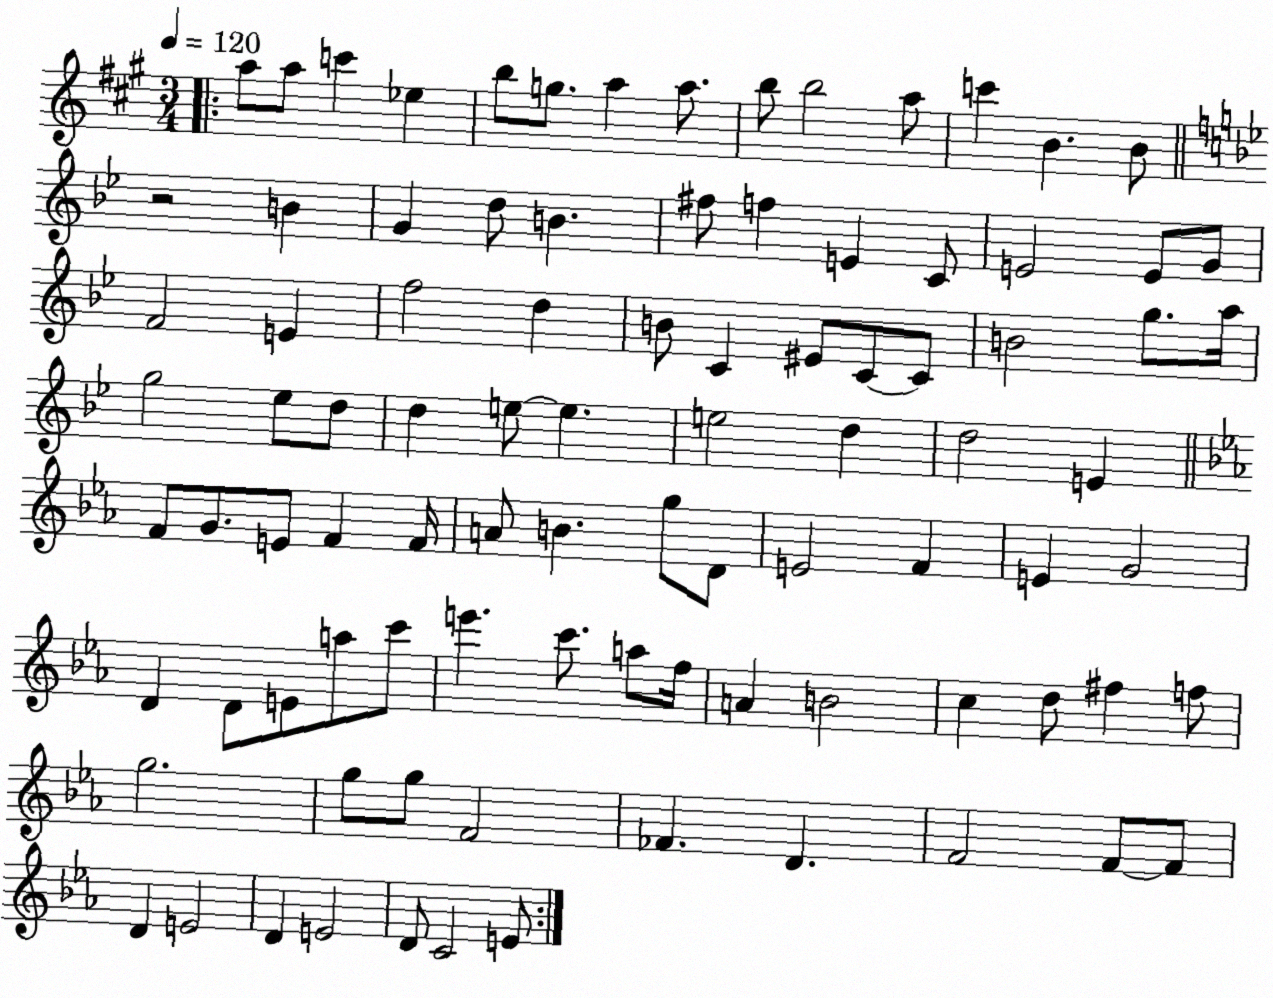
X:1
T:
M:3/4
L:1/8
Q:1/4=120
K:A
|: a a =c'2 _e2 | b =g3/2 a2 a3/2 | b b4 a | =c'2 B3 B ||
K:Gm
z4 =B2 | G2 d =B3 | ^f =f2 =E2 C | =E4 =E G |
F4 =E2 | f4 d2 | =B C2 ^E C- C | =B4 g3/2 a/2 |
g4 e d | d2 =e- =e3 | =e4 d2 | d4 =E2 ||
K:Cm
F G3/2 =E F2 F/2 | =A =B3 g D | =E4 F2 | =E2 G4 |
D2 D =E =a c' | =e'3 c'3/2 =a f/2 | =A2 =B4 | c2 d ^f2 =f |
g6 | g g F4 | _F3 D3 | F4 F- F |
D2 =E4 | D2 =E4 | D C4 =E :|